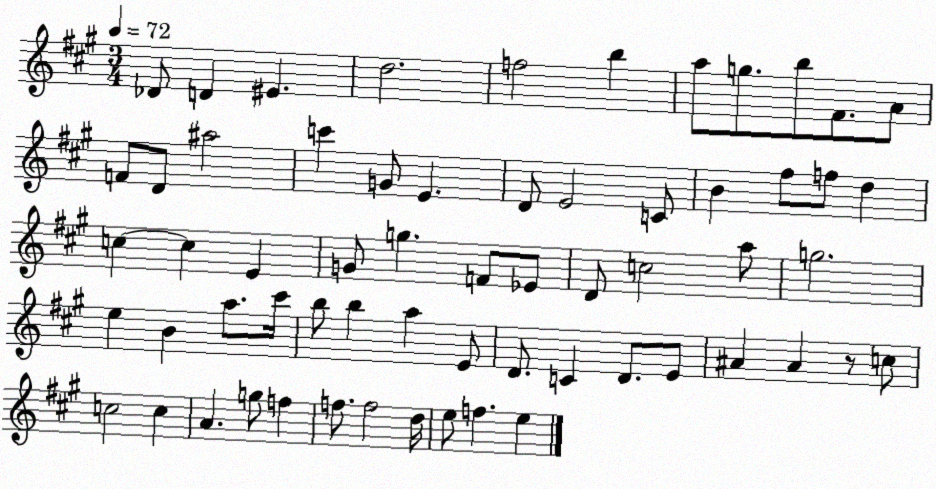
X:1
T:
M:3/4
L:1/8
Q:1/4=72
K:A
_D =D2 ^E3 | d6 | =f4 b2 | a =g3/2 b F3/2 A |
=F D ^a4 | =c'2 =G E3 | D E4 =C | B2 f =f d2 |
=c2- =c2 E2 | =G =g3 =F _E | D =c4 a | =g6 |
e2 B2 a3/2 c'/2 | b b2 a2 E | D3/2 =C2 D3/2 E | ^A2 ^A2 z =c |
=c4 =c2 | A3 =g =f2 | =f3/2 =f4 d/2 | e =f3 e2 |]